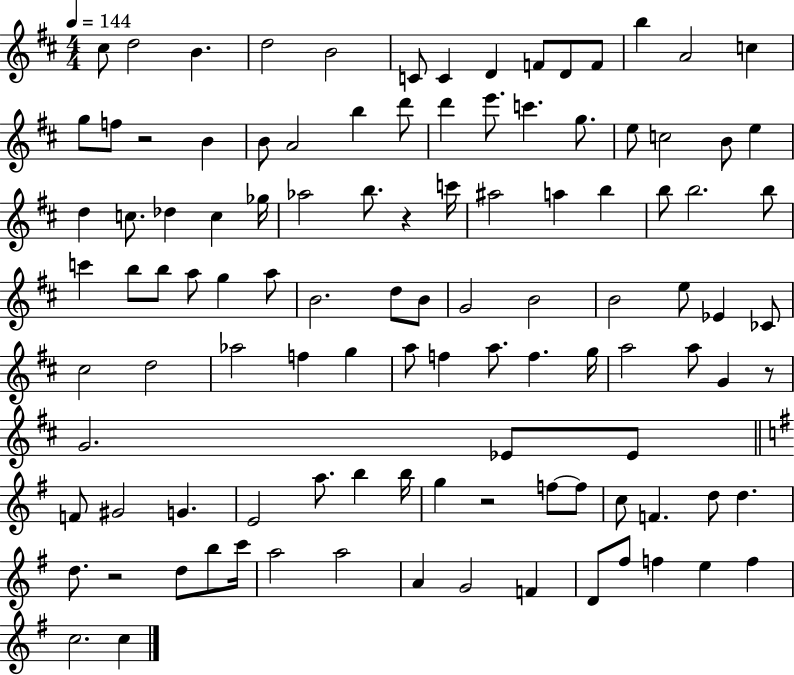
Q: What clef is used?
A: treble